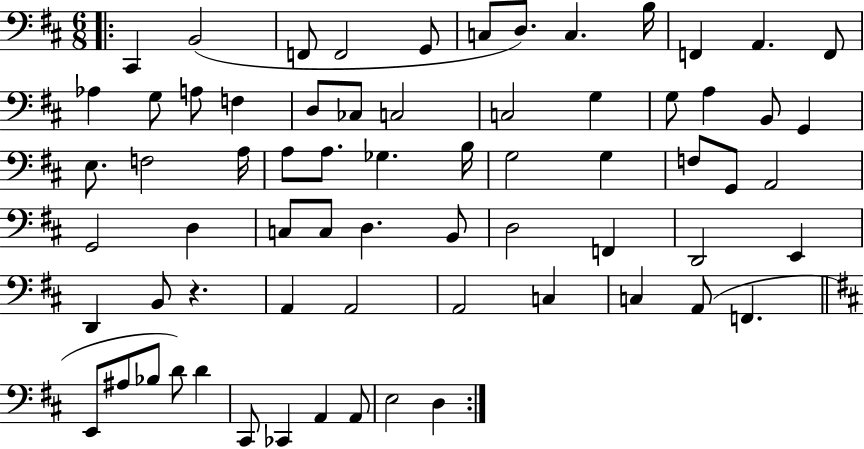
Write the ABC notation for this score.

X:1
T:
M:6/8
L:1/8
K:D clef=bass
|: C,,2 (B,,4 | =F,, =F,,4 G,, | =C, D,3/2) =C,3 B,/2 | =F,,2 A,,3 =F,, |
_A,2 G, =A, =F,2 | D, _C, =C,4 | =C,4 G,2 | G, A,2 B,, G,,2 |
E,3/2 =F,4 A,/2 | A, A,3/2 _G,3 B,/2 | G,4 G,2 | =F, G,, A,,4 |
G,,4 D,2 | =C, =C, D,3 B,, | D,4 =F,,2 | D,,4 E,,2 |
D,,2 B,, z3 | A,,2 A,,4 | A,,4 =C,2 | =C,2 (A,, =F,,3 ||
K:D clef=bass
E,, ^A, _B, D) D2 | C,, _C,,2 A,,2 A,, | E,4 D,2 :|